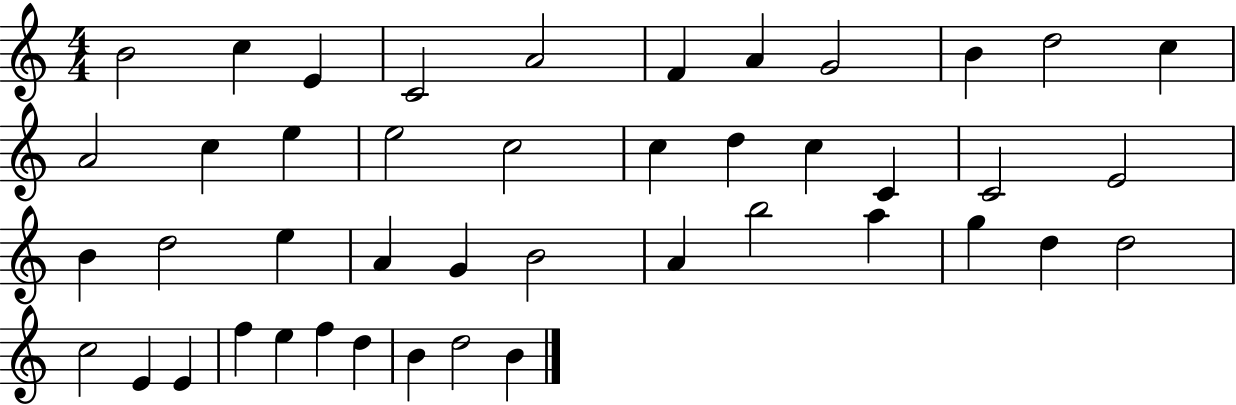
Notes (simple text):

B4/h C5/q E4/q C4/h A4/h F4/q A4/q G4/h B4/q D5/h C5/q A4/h C5/q E5/q E5/h C5/h C5/q D5/q C5/q C4/q C4/h E4/h B4/q D5/h E5/q A4/q G4/q B4/h A4/q B5/h A5/q G5/q D5/q D5/h C5/h E4/q E4/q F5/q E5/q F5/q D5/q B4/q D5/h B4/q